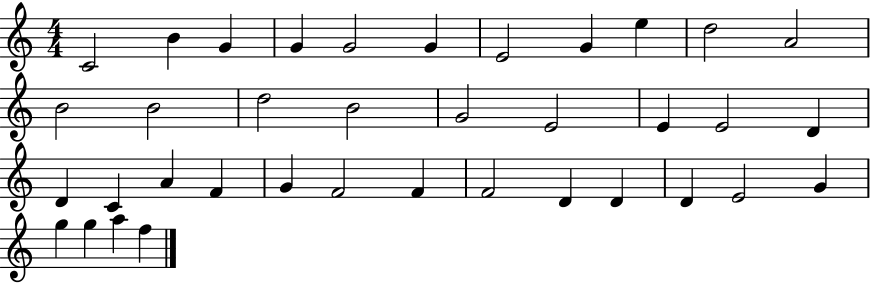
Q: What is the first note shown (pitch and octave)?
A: C4